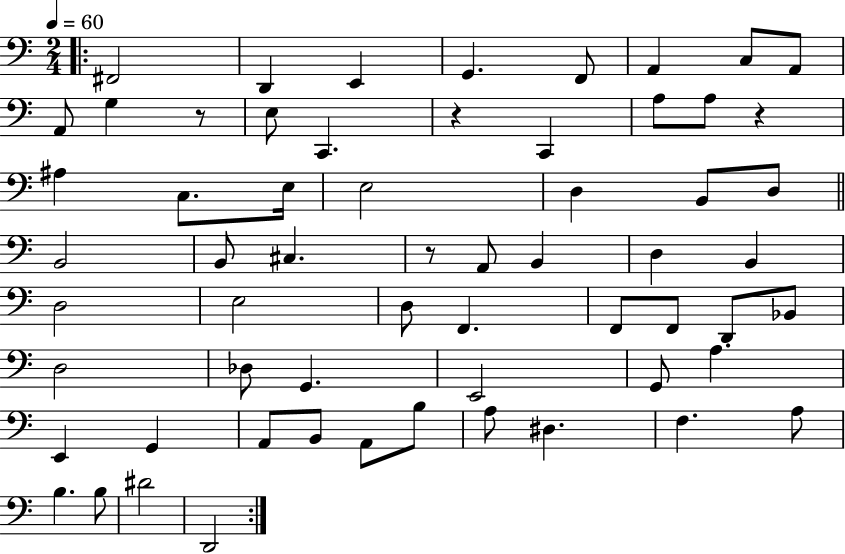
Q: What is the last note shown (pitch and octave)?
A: D2